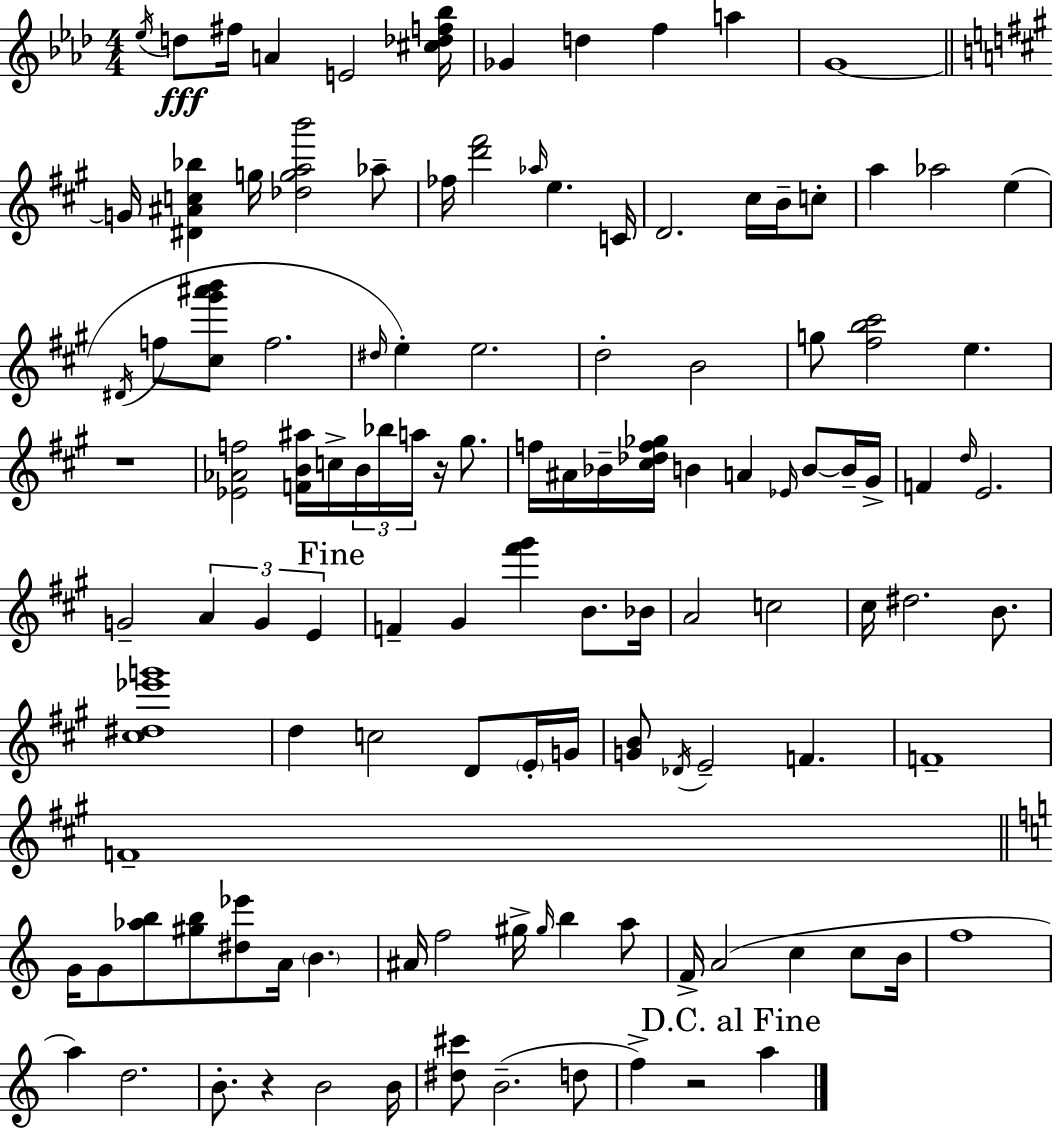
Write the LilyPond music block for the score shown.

{
  \clef treble
  \numericTimeSignature
  \time 4/4
  \key aes \major
  \acciaccatura { ees''16 }\fff d''8 fis''16 a'4 e'2 <cis'' des'' f'' bes''>16 | ges'4 d''4 f''4 a''4 | g'1~ | \bar "||" \break \key a \major g'16 <dis' ais' c'' bes''>4 g''16 <des'' g'' a'' b'''>2 aes''8-- | fes''16 <d''' fis'''>2 \grace { aes''16 } e''4. c'16 | d'2. cis''16 b'16-- c''8-. | a''4 aes''2 e''4( | \break \acciaccatura { dis'16 } f''8 <cis'' gis''' ais''' b'''>8 f''2. | \grace { dis''16 }) e''4-. e''2. | d''2-. b'2 | g''8 <fis'' b'' cis'''>2 e''4. | \break r1 | <ees' aes' f''>2 <f' b' ais''>16 c''16-> \tuplet 3/2 { b'16 bes''16 a''16 } r16 gis''8. | f''16 ais'16 bes'16-- <cis'' des'' f'' ges''>16 b'4 a'4 \grace { ees'16 } b'8~ b'16-- gis'16-> | f'4 \grace { d''16 } e'2. | \break g'2-- \tuplet 3/2 { a'4 g'4 e'4 } | \once \override Score.RehearsalMark.break-visibility = #begin-of-line-invisible \once \override Score.RehearsalMark.self-alignment-X = #RIGHT \mark "Fine" f'4-- gis'4 <fis''' gis'''>4 b'8. bes'16 | a'2 c''2 | cis''16 dis''2. b'8. | \break <cis'' dis'' ees''' g'''>1 | d''4 c''2 d'8 \parenthesize e'16-. g'16 | <g' b'>8 \acciaccatura { des'16 } e'2-- f'4. | f'1-- | \break f'1-- | \bar "||" \break \key c \major g'16 g'8 <aes'' b''>8 <gis'' b''>8 <dis'' ees'''>8 a'16 \parenthesize b'4. | ais'16 f''2 gis''16-> \grace { gis''16 } b''4 a''8 | f'16-> a'2( c''4 c''8 b'16 | f''1 | \break a''4) d''2. | b'8.-. r4 b'2 b'16 | <dis'' cis'''>8 b'2.--( d''8 | f''4->) r2 a''4 | \break \once \override Score.RehearsalMark.break-visibility = #begin-of-line-invisible \once \override Score.RehearsalMark.self-alignment-X = #RIGHT \mark "D.C. al Fine" \bar "|."
}